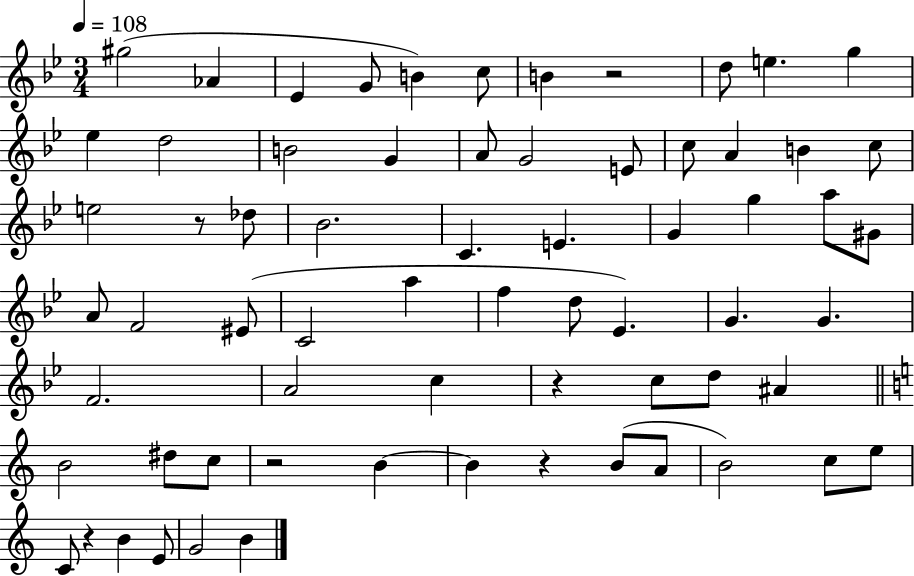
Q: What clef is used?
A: treble